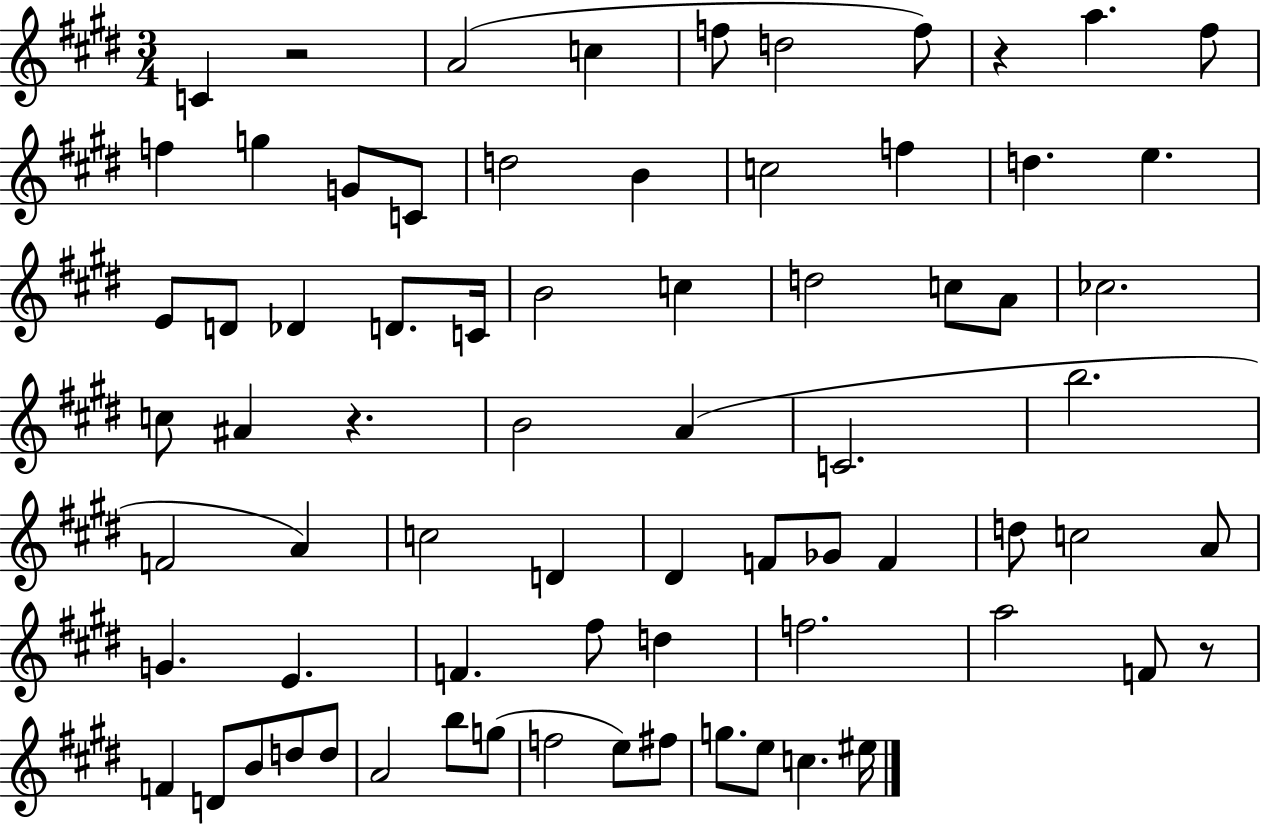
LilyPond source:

{
  \clef treble
  \numericTimeSignature
  \time 3/4
  \key e \major
  c'4 r2 | a'2( c''4 | f''8 d''2 f''8) | r4 a''4. fis''8 | \break f''4 g''4 g'8 c'8 | d''2 b'4 | c''2 f''4 | d''4. e''4. | \break e'8 d'8 des'4 d'8. c'16 | b'2 c''4 | d''2 c''8 a'8 | ces''2. | \break c''8 ais'4 r4. | b'2 a'4( | c'2. | b''2. | \break f'2 a'4) | c''2 d'4 | dis'4 f'8 ges'8 f'4 | d''8 c''2 a'8 | \break g'4. e'4. | f'4. fis''8 d''4 | f''2. | a''2 f'8 r8 | \break f'4 d'8 b'8 d''8 d''8 | a'2 b''8 g''8( | f''2 e''8) fis''8 | g''8. e''8 c''4. eis''16 | \break \bar "|."
}